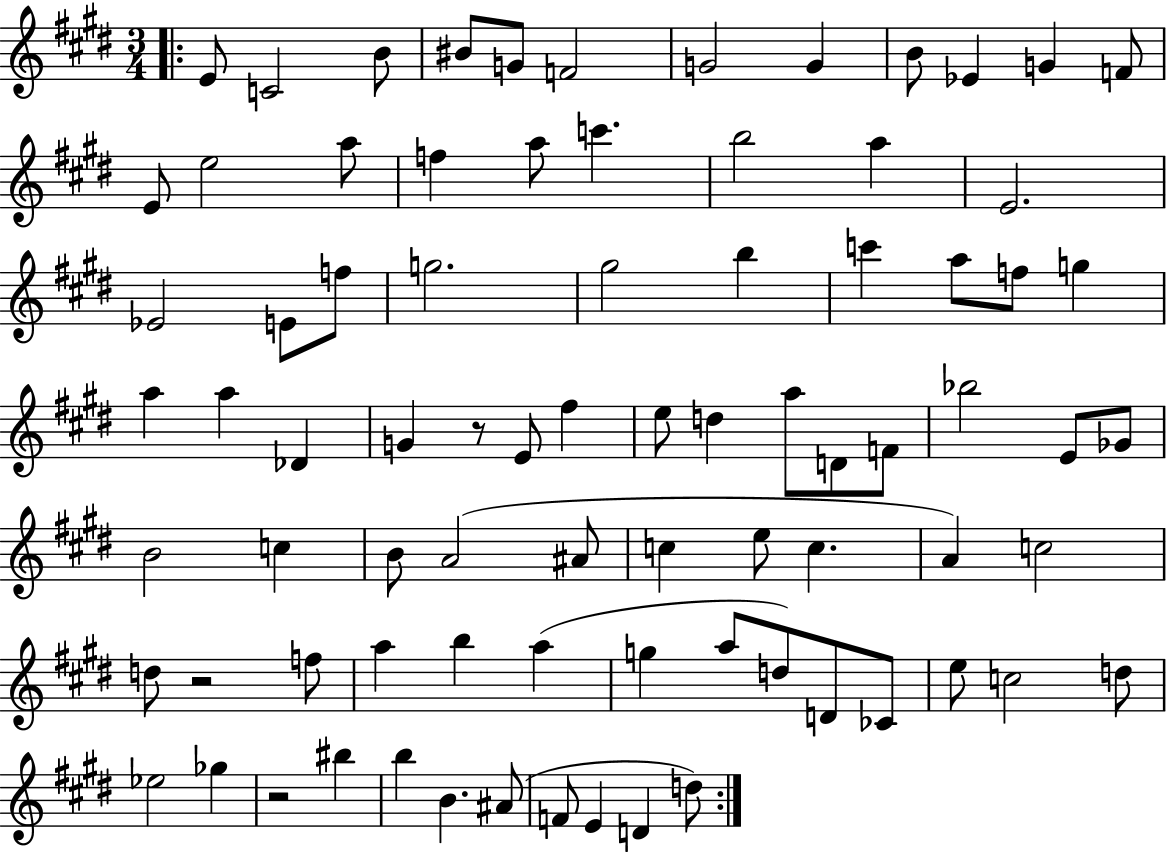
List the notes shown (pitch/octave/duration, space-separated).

E4/e C4/h B4/e B#4/e G4/e F4/h G4/h G4/q B4/e Eb4/q G4/q F4/e E4/e E5/h A5/e F5/q A5/e C6/q. B5/h A5/q E4/h. Eb4/h E4/e F5/e G5/h. G#5/h B5/q C6/q A5/e F5/e G5/q A5/q A5/q Db4/q G4/q R/e E4/e F#5/q E5/e D5/q A5/e D4/e F4/e Bb5/h E4/e Gb4/e B4/h C5/q B4/e A4/h A#4/e C5/q E5/e C5/q. A4/q C5/h D5/e R/h F5/e A5/q B5/q A5/q G5/q A5/e D5/e D4/e Cb4/e E5/e C5/h D5/e Eb5/h Gb5/q R/h B#5/q B5/q B4/q. A#4/e F4/e E4/q D4/q D5/e